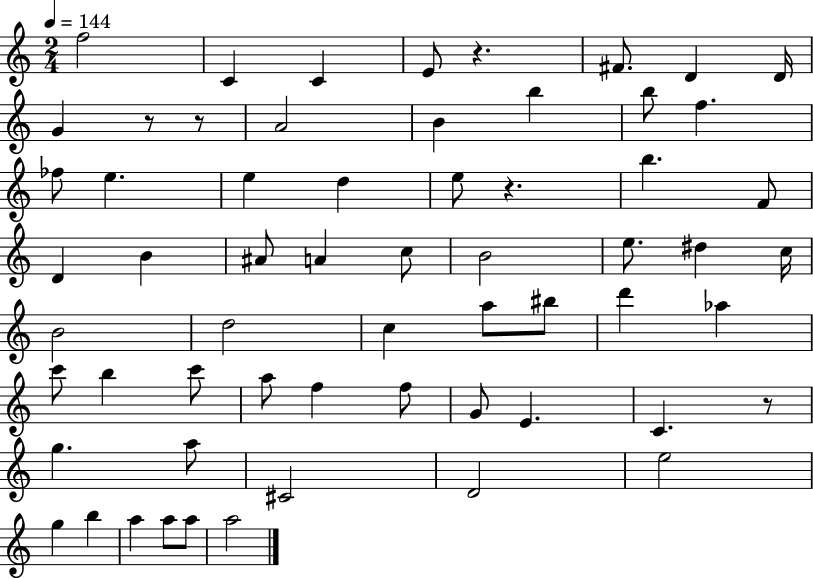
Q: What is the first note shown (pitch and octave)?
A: F5